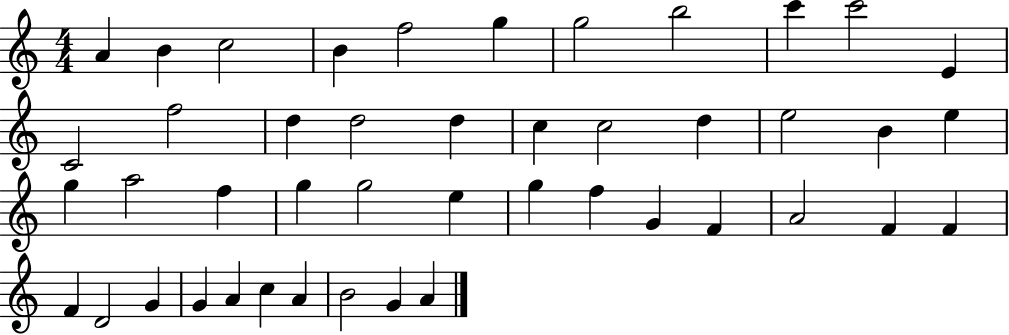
A4/q B4/q C5/h B4/q F5/h G5/q G5/h B5/h C6/q C6/h E4/q C4/h F5/h D5/q D5/h D5/q C5/q C5/h D5/q E5/h B4/q E5/q G5/q A5/h F5/q G5/q G5/h E5/q G5/q F5/q G4/q F4/q A4/h F4/q F4/q F4/q D4/h G4/q G4/q A4/q C5/q A4/q B4/h G4/q A4/q